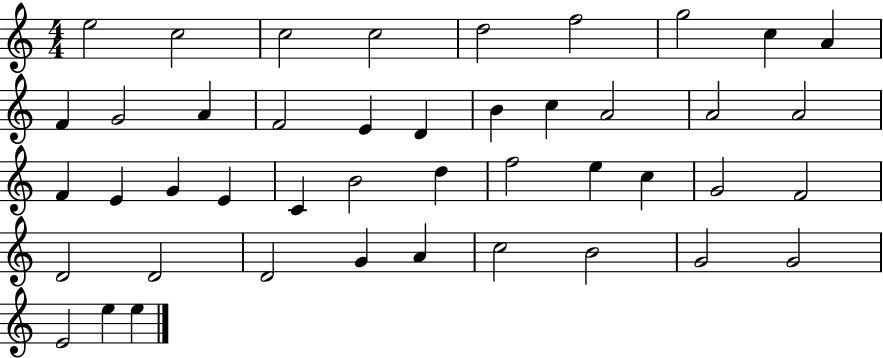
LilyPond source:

{
  \clef treble
  \numericTimeSignature
  \time 4/4
  \key c \major
  e''2 c''2 | c''2 c''2 | d''2 f''2 | g''2 c''4 a'4 | \break f'4 g'2 a'4 | f'2 e'4 d'4 | b'4 c''4 a'2 | a'2 a'2 | \break f'4 e'4 g'4 e'4 | c'4 b'2 d''4 | f''2 e''4 c''4 | g'2 f'2 | \break d'2 d'2 | d'2 g'4 a'4 | c''2 b'2 | g'2 g'2 | \break e'2 e''4 e''4 | \bar "|."
}